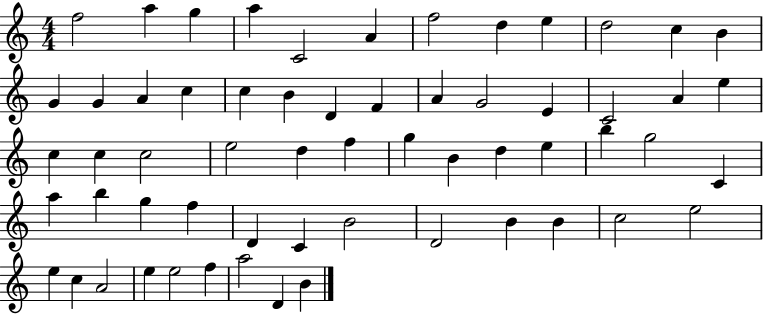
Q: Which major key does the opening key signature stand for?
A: C major